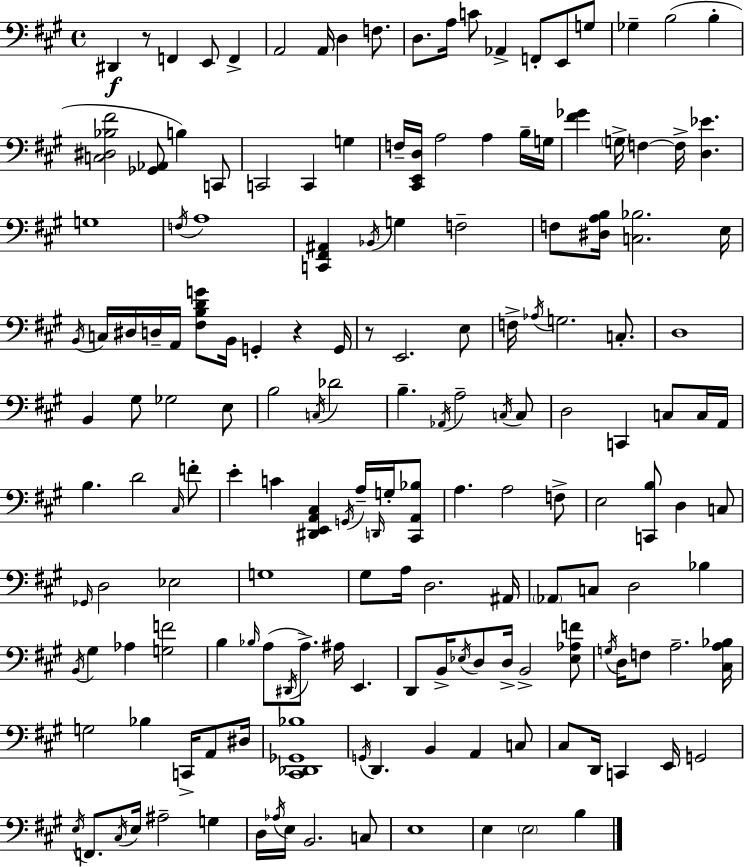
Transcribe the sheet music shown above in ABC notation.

X:1
T:
M:C
L:1/8
K:A clef=bass
!f!^D,,2 z =F,,2 E,, !accent!=F,,2 | A,,4 A,,/2 D,2 =F,3/2 | D,3/2 A,/2 =C !accent!_A,,2 .=F,, E,, =G, | !tenuto!_G,2 (B,4 .B,2 |
[=C,^D,_B,F]4 [_G,,_A,,] =B,2) =C,, | =C,,4 =C,,2 =G,2 | !tenuto!=F,/2 [C,,E,,D,]/2 A,4 A,2 !tenuto!B,/2 =G,/2 | [F_G]2 !accent!=G,/2 =F,2- !accent!=F,/2 [D,_E]3 |
=G,8 | {/=F,/2} A,8 | [=C,,F,,^A,,]2 {/_B,,/2} =G,2 !tenuto!=F,4 | =F, [^D,A,B,]/2 [=C,_B,]6 E,/2 |
{/B,,/2} =C,/2 ^D,/2 !tenuto!=D,/2 A,,/2 [F,B,=D=G] B,,/2 .=G,,2 z2 =G,,/2 | z E,,6 E, | !accent!=F,/2 {/_A,/2} =G,6 .=C,3/2 | D,8 |
B,,2 G, _G,4 E, | B,4 {/=C,/2} _D4 | !tenuto!B,3 {/_A,,/2} !tenuto!=A,4 {/=C,/2} =C, | D,4 =C,,2 =C, =C,/2 A,,/2 |
B,3 D4 {C,/2} .=F | .E2 =C2 [^D,,E,,A,,^C,]2 {/=G,,/2} !tenuto!A,/2 {=D,,/2} .=G,/2 [^C,,A,,_B,] | A,3 A,4 !accent!=F, | E,4 [=C,,B,] D,2 =C, |
{_G,,/2} D,4 _E,4 | =G,8 | G, A,/2 D,6 ^A,,/2 | _A,, =C, D,4 _B,2 |
{/B,,/2} G,2 _A,2 [=G,=F]4 | B,2 {_B,/2} (A, {/^D,,/2} !accent!A,3/2) ^A,/2 E,,3 | D,, !accent!B,,/2 {/_E,/2} D, !accent!D,/2 !accent!B,,4 [_E,_A,=F] | {/=G,/2} D,/2 =F, !tenuto!A,6 [C,A,_B,]/2 |
=G,4 _B,2 !accent!=C,,/2 A,, ^D,/2 | [C,,_D,,_G,,_B,]8 | {/=G,,/2} D,,3 B,,2 A,,2 =C, | C, D,,/2 =C,,2 E,,/2 =G,,4 |
{/E,/2} =F,,3/2 {/C,/2} E,/2 !tenuto!^A,4 =G,2 | D,/2 {/_A,/2} E,/2 B,,6 =C, | E,8 | E,2 E,4 B,2 |]